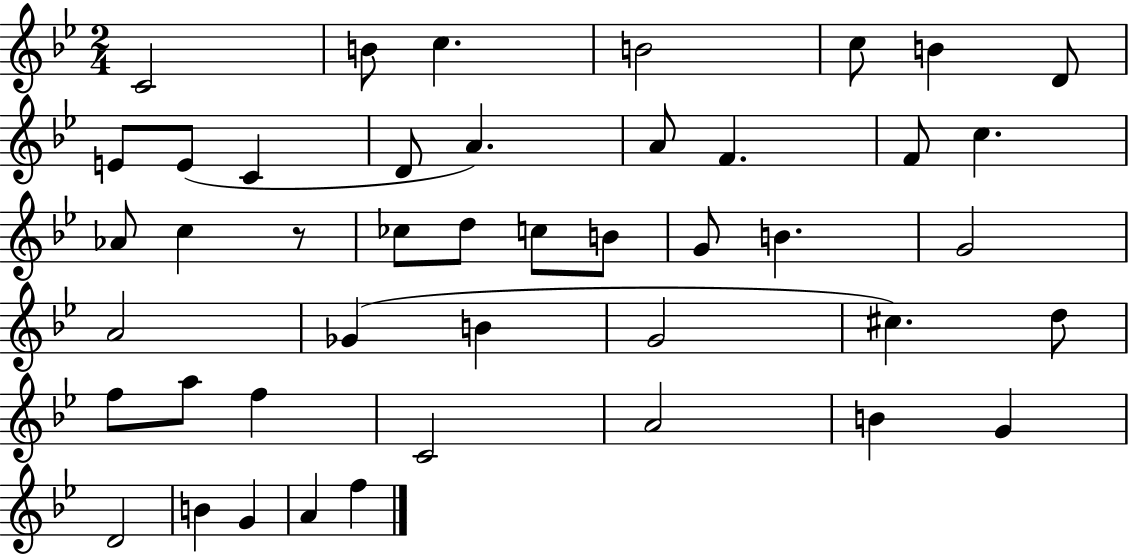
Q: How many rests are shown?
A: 1